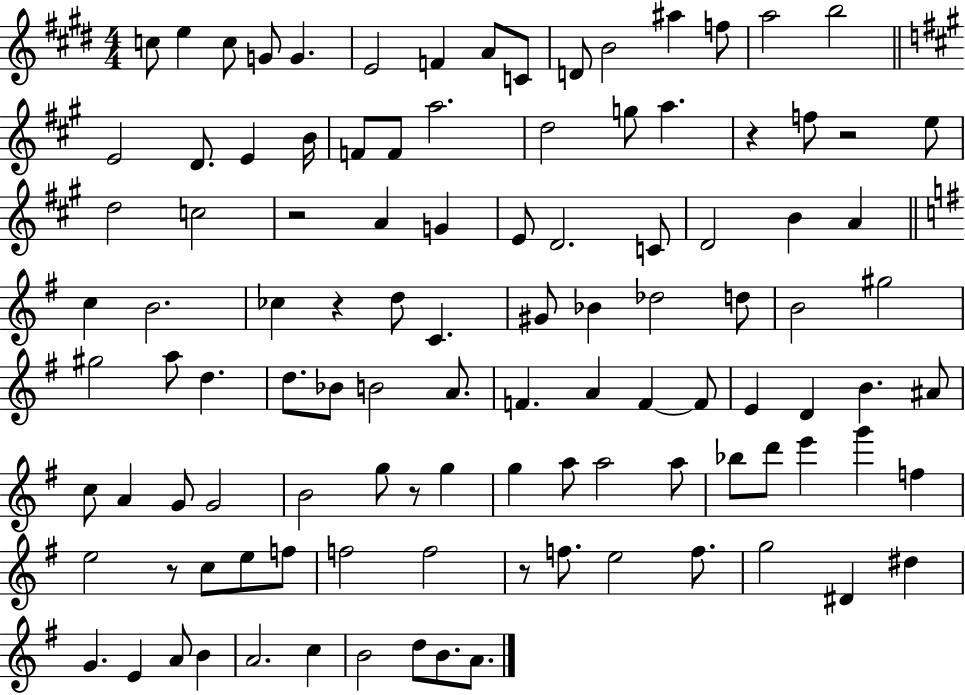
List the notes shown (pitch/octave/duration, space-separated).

C5/e E5/q C5/e G4/e G4/q. E4/h F4/q A4/e C4/e D4/e B4/h A#5/q F5/e A5/h B5/h E4/h D4/e. E4/q B4/s F4/e F4/e A5/h. D5/h G5/e A5/q. R/q F5/e R/h E5/e D5/h C5/h R/h A4/q G4/q E4/e D4/h. C4/e D4/h B4/q A4/q C5/q B4/h. Cb5/q R/q D5/e C4/q. G#4/e Bb4/q Db5/h D5/e B4/h G#5/h G#5/h A5/e D5/q. D5/e. Bb4/e B4/h A4/e. F4/q. A4/q F4/q F4/e E4/q D4/q B4/q. A#4/e C5/e A4/q G4/e G4/h B4/h G5/e R/e G5/q G5/q A5/e A5/h A5/e Bb5/e D6/e E6/q G6/q F5/q E5/h R/e C5/e E5/e F5/e F5/h F5/h R/e F5/e. E5/h F5/e. G5/h D#4/q D#5/q G4/q. E4/q A4/e B4/q A4/h. C5/q B4/h D5/e B4/e. A4/e.